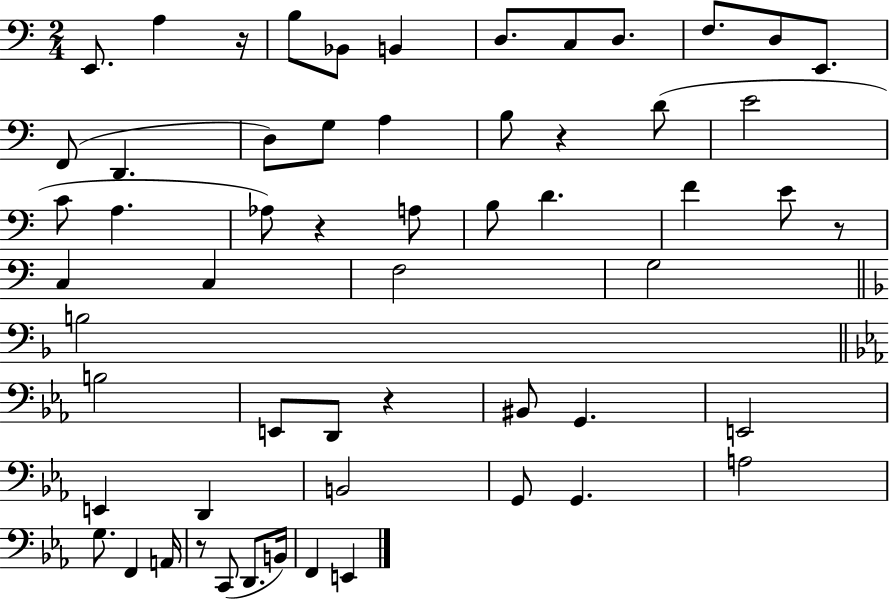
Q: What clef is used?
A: bass